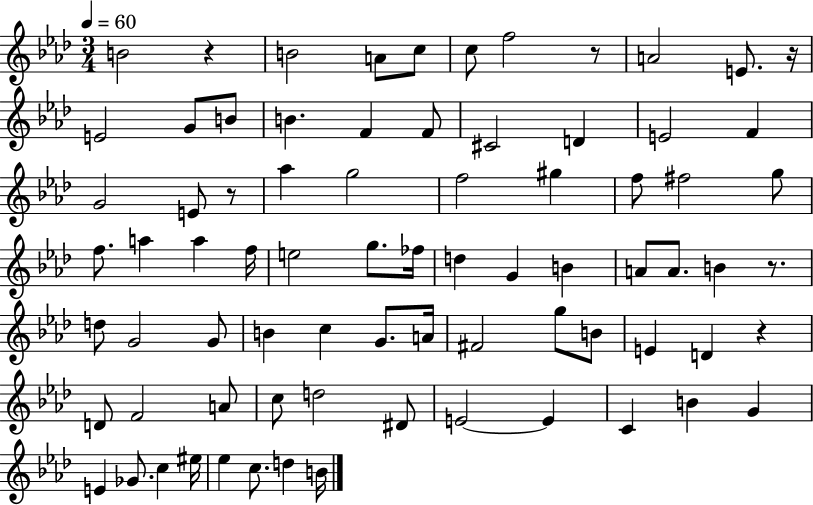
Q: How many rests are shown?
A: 6